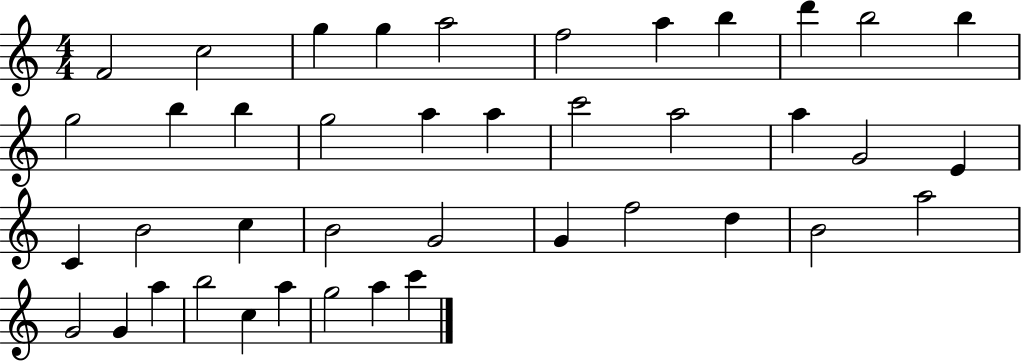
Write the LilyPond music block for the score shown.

{
  \clef treble
  \numericTimeSignature
  \time 4/4
  \key c \major
  f'2 c''2 | g''4 g''4 a''2 | f''2 a''4 b''4 | d'''4 b''2 b''4 | \break g''2 b''4 b''4 | g''2 a''4 a''4 | c'''2 a''2 | a''4 g'2 e'4 | \break c'4 b'2 c''4 | b'2 g'2 | g'4 f''2 d''4 | b'2 a''2 | \break g'2 g'4 a''4 | b''2 c''4 a''4 | g''2 a''4 c'''4 | \bar "|."
}